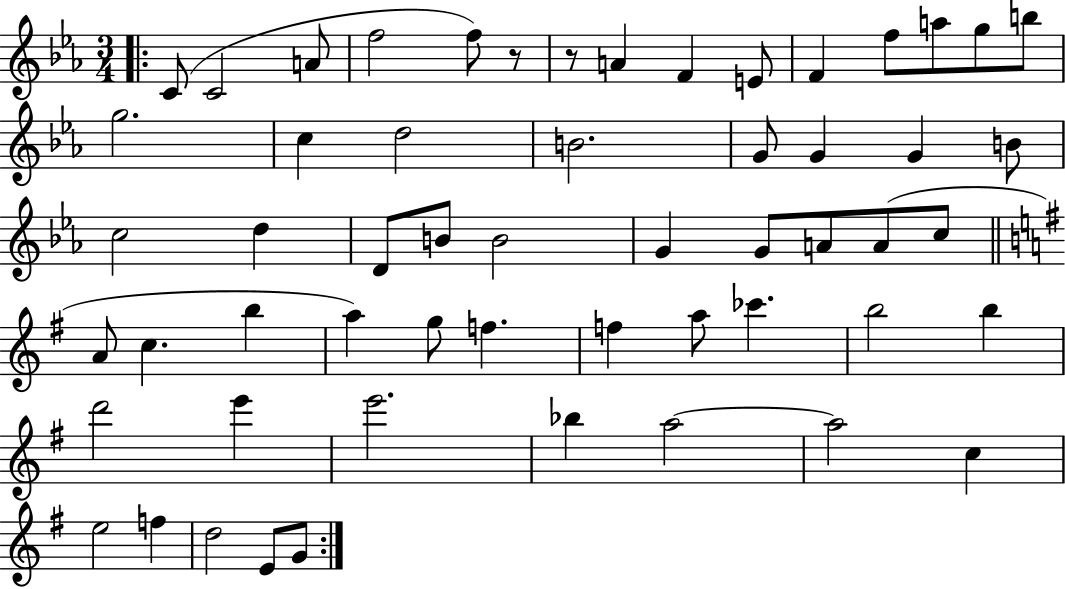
{
  \clef treble
  \numericTimeSignature
  \time 3/4
  \key ees \major
  \repeat volta 2 { \bar ".|:" c'8( c'2 a'8 | f''2 f''8) r8 | r8 a'4 f'4 e'8 | f'4 f''8 a''8 g''8 b''8 | \break g''2. | c''4 d''2 | b'2. | g'8 g'4 g'4 b'8 | \break c''2 d''4 | d'8 b'8 b'2 | g'4 g'8 a'8 a'8( c''8 | \bar "||" \break \key e \minor a'8 c''4. b''4 | a''4) g''8 f''4. | f''4 a''8 ces'''4. | b''2 b''4 | \break d'''2 e'''4 | e'''2. | bes''4 a''2~ | a''2 c''4 | \break e''2 f''4 | d''2 e'8 g'8 | }
}